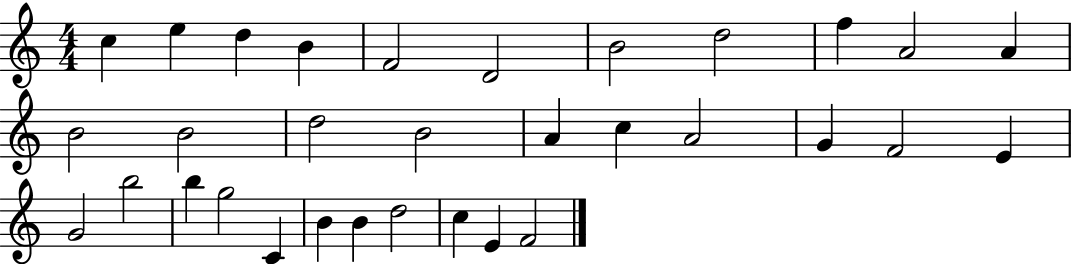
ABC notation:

X:1
T:
M:4/4
L:1/8
K:C
c2 e2 d2 B2 | F4 D4 | B4 d4 | f2 A4 A2 |
B4 B4 | d4 B4 | A2 c2 A4 | G2 F4 E2 |
G4 b4 | b2 g4 C2 | B2 B2 d4 | c2 E2 F4 |]